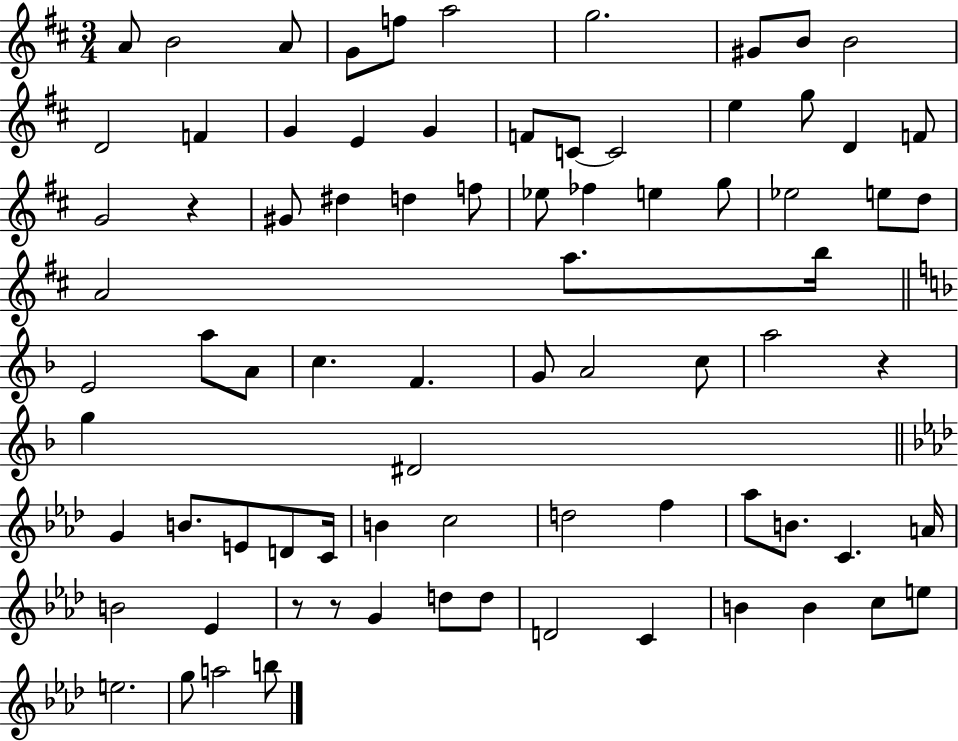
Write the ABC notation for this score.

X:1
T:
M:3/4
L:1/8
K:D
A B4 A | G =f a4 | g6 | ^G B B4 |
D4 =F2 | G2 E2 G2 | =F =C- =C4 | e2 g D2 =F |
G4 z2 | ^G ^d2 =d2 =f | _e _f2 =e2 g | _e4 =e d |
A4 a3/2 b/2 ||
K:F
E4 a A | c3 F3 | G A4 c | a4 z2 |
g2 ^D4 ||
K:Fm
G2 =B3/2 =E =D C/2 | =B2 c4 | =d4 f2 | a =B3/2 C3 =A/2 |
=B4 E2 | z z G2 =d =d | =D4 C2 | =B2 =B2 c =e |
=e6 | g =a4 =b |]